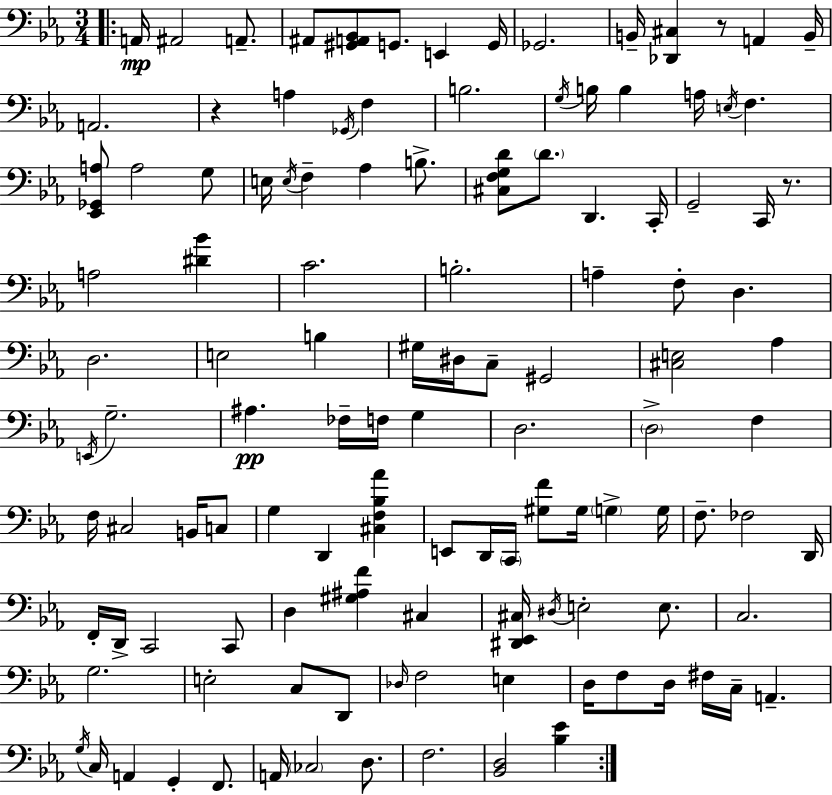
X:1
T:
M:3/4
L:1/8
K:Eb clef=bass
|: !mp!=A,,/2 ^A,,4 !tenuto!=A,,3/2 | ^A,, [^G,,=A,,B,,] =G,,3/2 =E,,2 =G,,/2 | _G,,6 | !tenuto!=B,,/2 [_D,,^C,]2 z =A,,2 !tenuto!=B,,/2 |
=A,,6 | z2 =A,2 {/_G,,/2} F,2 | =B,6 | {/G,/2} =B,/2 =B,2 =A,/2 {/=E,/2} F,3 |
[E,,_G,,=A,] =A,4 =G, | =E,/2 {/=E,/2} !tenuto!F,2 A,2 !accent!=B,3/2 | [^C,F,G,D] D3/2 D,,3 .=C,,/2 | !tenuto!G,,4 C,,/2 z3/2 |
=A,4 [^DB]2 | C6 | .=B,6 | !tenuto!=A,2 .F, D,3 |
D,6 | =E,4 =B,2 | ^G,/2 ^D,/2 !tenuto!C, ^G,,4 | [^C,=E,]4 A,2 |
{/=E,,/2} !tenuto!G,6 | !pp!^A,3 !tenuto!_F,/2 =F,/2 G,2 | D,6 | !accent!D,4 F,2 |
F,/2 ^C,4 =B,,/2 =C, | G,2 D,,2 [^C,F,B,A]2 | =E,, D,,/2 C,,/2 [^G,F] ^G,/2 !accent!=G,2 =G,/2 | !tenuto!F,3/2 _F,4 D,,/2 |
.F,,/2 !accent!D,,/2 C,,4 C,, | D,2 [^G,^A,F]2 ^C,2 | [^D,,E,,^C,]/2 {/^D,/2} .=E,4 =E,3/2 | C,6 |
G,6 | .=E,4 C, D,, | {_D,/2} F,4 =E,2 | D,/2 F, D,/2 ^F,/2 !tenuto!C,/2 !tenuto!=A,,3 |
{/G,/2} C,/2 =A,,2 .G,,2 F,,3/2 | =A,,/2 _C,4 D,3/2 | F,6 | [B,,D,]4 [B,E]2 :|